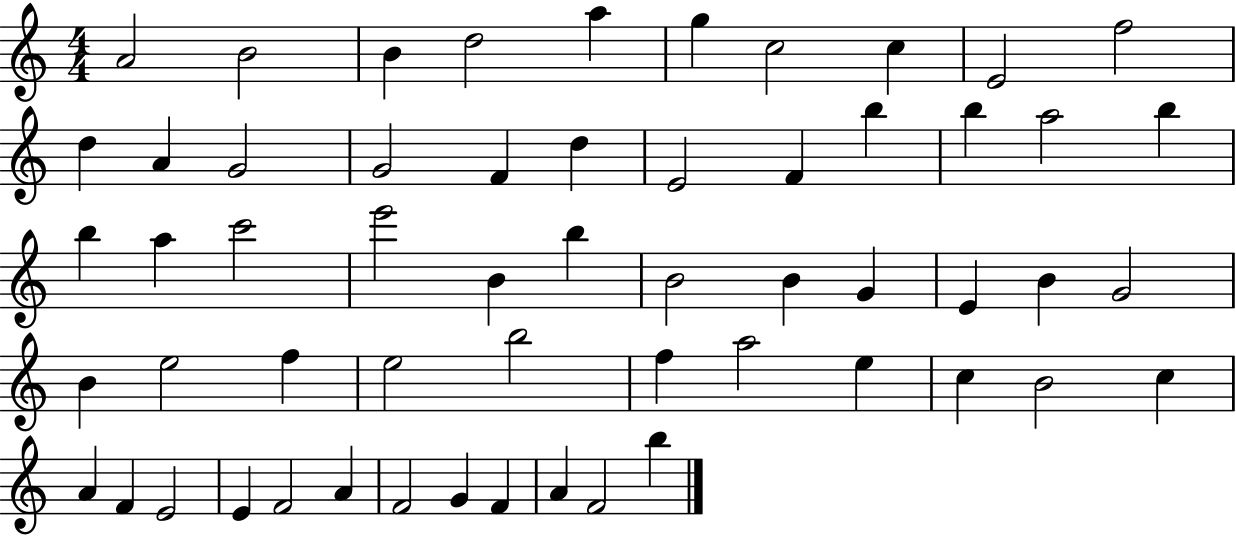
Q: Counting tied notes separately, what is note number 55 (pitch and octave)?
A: A4